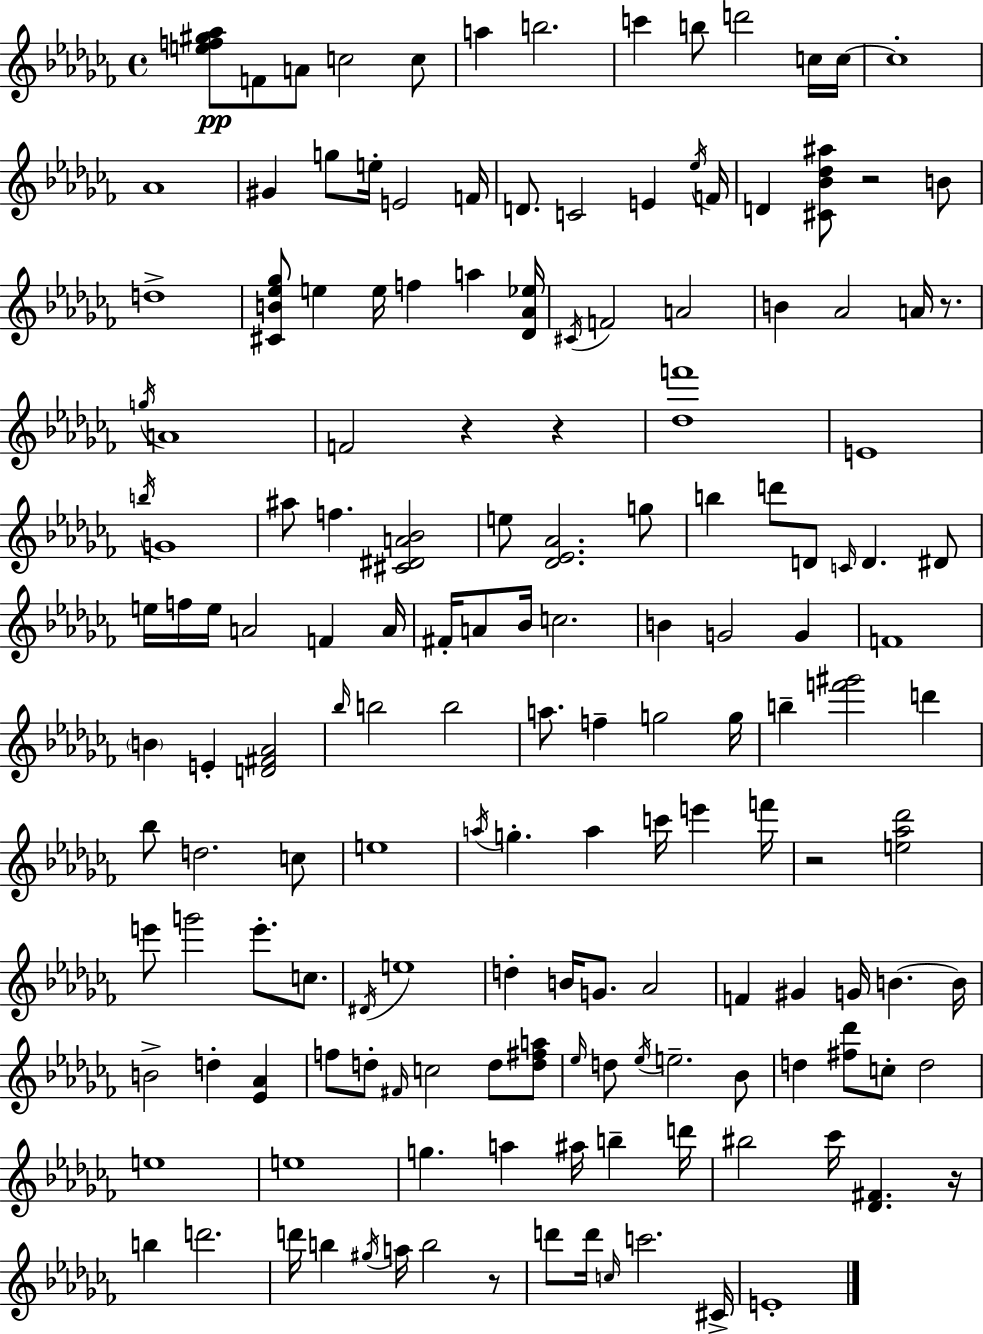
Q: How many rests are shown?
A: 7